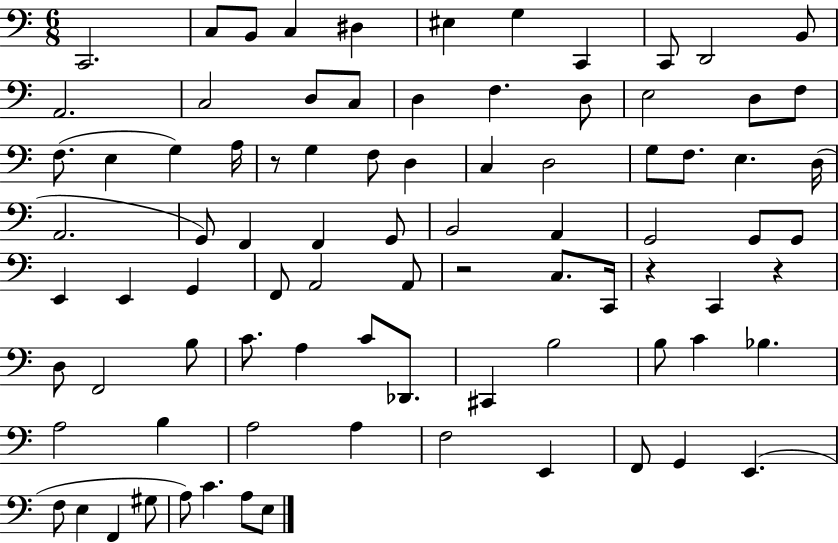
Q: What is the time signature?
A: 6/8